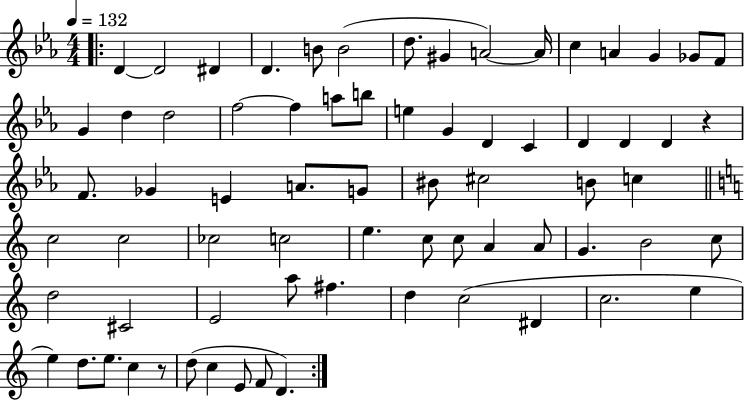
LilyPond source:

{
  \clef treble
  \numericTimeSignature
  \time 4/4
  \key ees \major
  \tempo 4 = 132
  \repeat volta 2 { \bar ".|:" d'4~ d'2 dis'4 | d'4. b'8 b'2( | d''8. gis'4 a'2~) a'16 | c''4 a'4 g'4 ges'8 f'8 | \break g'4 d''4 d''2 | f''2~ f''4 a''8 b''8 | e''4 g'4 d'4 c'4 | d'4 d'4 d'4 r4 | \break f'8. ges'4 e'4 a'8. g'8 | bis'8 cis''2 b'8 c''4 | \bar "||" \break \key a \minor c''2 c''2 | ces''2 c''2 | e''4. c''8 c''8 a'4 a'8 | g'4. b'2 c''8 | \break d''2 cis'2 | e'2 a''8 fis''4. | d''4 c''2( dis'4 | c''2. e''4 | \break e''4) d''8. e''8. c''4 r8 | d''8( c''4 e'8 f'8 d'4.) | }
}